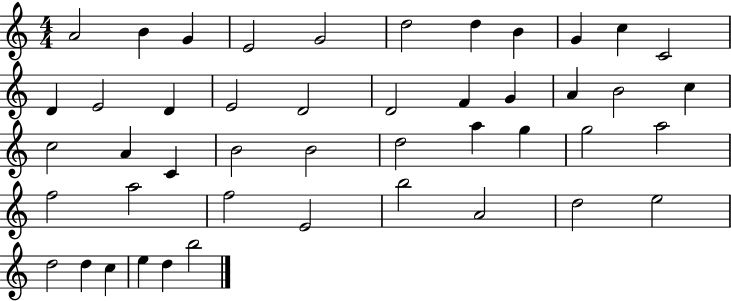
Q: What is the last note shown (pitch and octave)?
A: B5